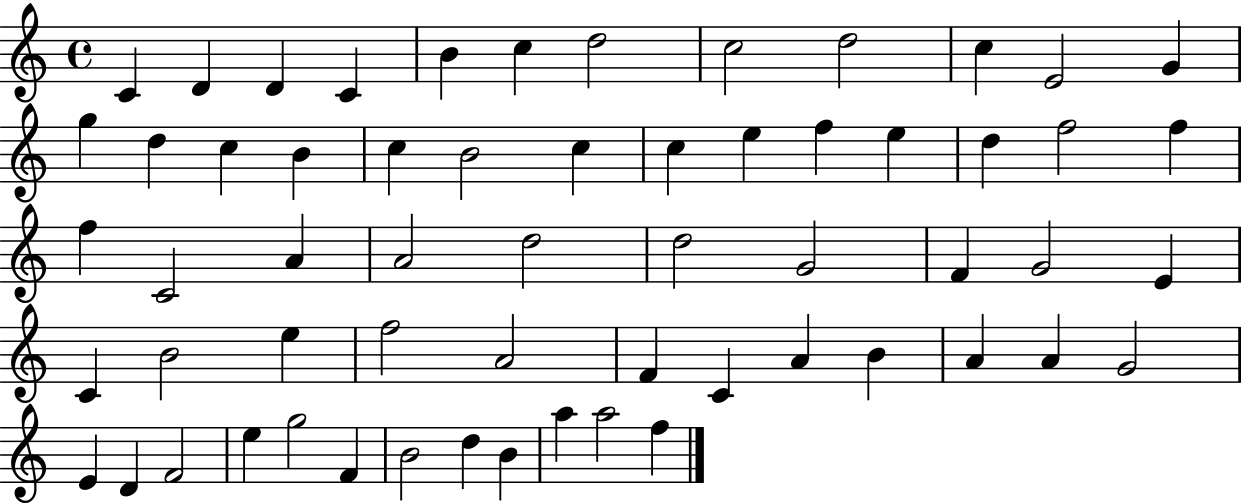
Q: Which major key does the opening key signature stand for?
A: C major